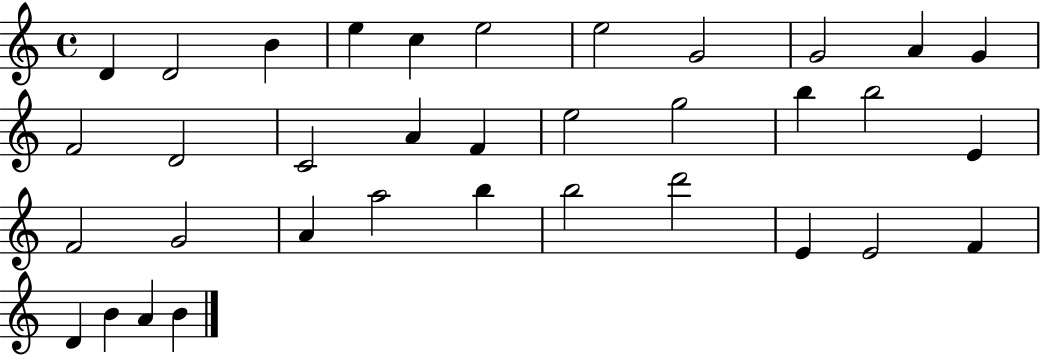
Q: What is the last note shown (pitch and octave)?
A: B4